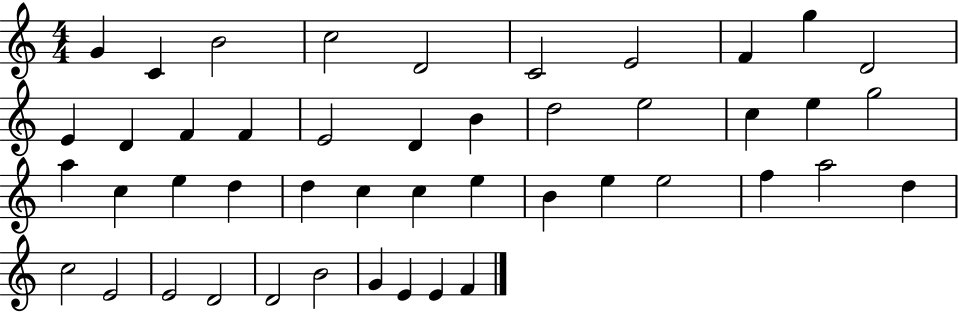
X:1
T:
M:4/4
L:1/8
K:C
G2 C2 B4 | c4 D4 | C4 E4 | F2 g2 D4 |
E2 D2 F2 F2 | E4 D2 B2 | d4 e4 | c2 e2 g4 |
a2 c2 e2 d2 | d2 c2 c2 e2 | B2 e2 e4 | f2 a4 d2 |
c4 E4 | E4 D4 | D4 B4 | G2 E2 E2 F2 |]